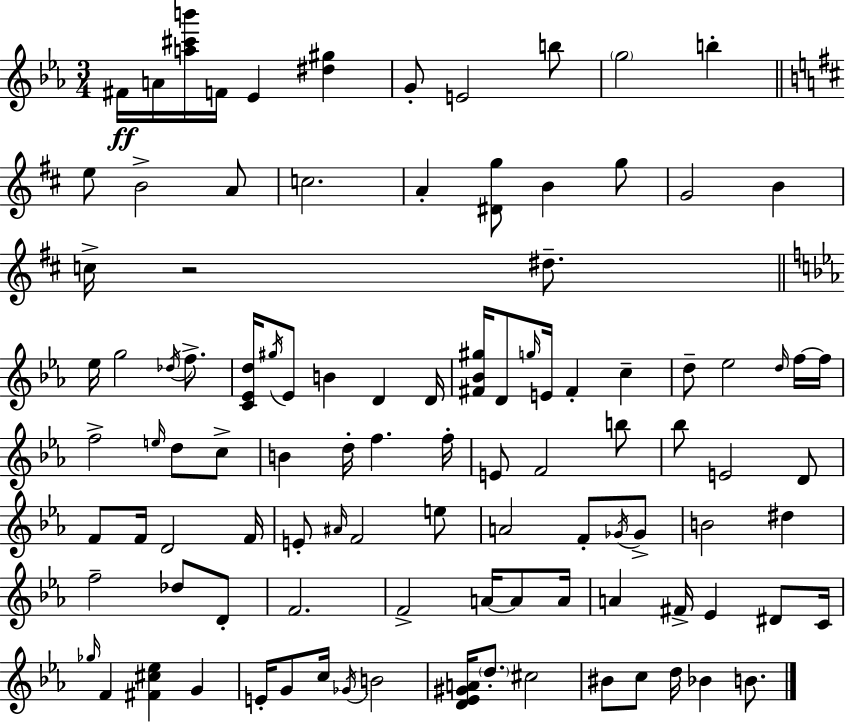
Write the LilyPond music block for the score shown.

{
  \clef treble
  \numericTimeSignature
  \time 3/4
  \key c \minor
  fis'16\ff a'16 <a'' cis''' b'''>16 f'16 ees'4 <dis'' gis''>4 | g'8-. e'2 b''8 | \parenthesize g''2 b''4-. | \bar "||" \break \key b \minor e''8 b'2-> a'8 | c''2. | a'4-. <dis' g''>8 b'4 g''8 | g'2 b'4 | \break c''16-> r2 dis''8.-- | \bar "||" \break \key ees \major ees''16 g''2 \acciaccatura { des''16 } f''8.-> | <c' ees' d''>16 \acciaccatura { gis''16 } ees'8 b'4 d'4 d'16 | <fis' bes' gis''>16 d'8 \grace { g''16 } e'16 fis'4-. c''4-- | d''8-- ees''2 \grace { d''16 } f''16~ f''16 | \break f''2-> \grace { e''16 } d''8 c''8-> | b'4 d''16-. f''4. f''16-. | e'8 f'2 b''8 | bes''8 e'2 d'8 | \break f'8 f'16 d'2 f'16 | e'8-. \grace { ais'16 } f'2 e''8 | a'2 f'8-. \acciaccatura { ges'16 } ges'8-> | b'2 dis''4 | \break f''2-- des''8 d'8-. | f'2. | f'2-> a'16~ a'8 a'16 | a'4 fis'16-> ees'4 dis'8 c'16 | \break \grace { ges''16 } f'4 <fis' cis'' ees''>4 g'4 | e'16-. g'8 c''16 \acciaccatura { ges'16 } b'2 | <d' ees' gis' a'>16 \parenthesize d''8.-. cis''2 | bis'8 c''8 d''16 bes'4 b'8. | \break \bar "|."
}